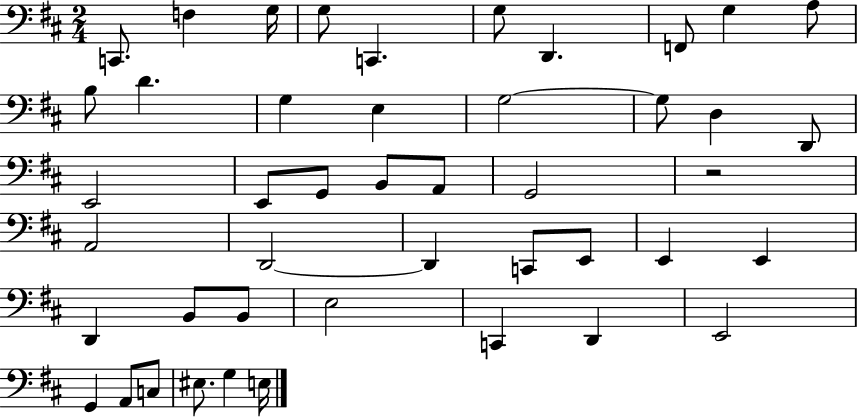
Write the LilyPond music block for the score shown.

{
  \clef bass
  \numericTimeSignature
  \time 2/4
  \key d \major
  c,8. f4 g16 | g8 c,4. | g8 d,4. | f,8 g4 a8 | \break b8 d'4. | g4 e4 | g2~ | g8 d4 d,8 | \break e,2 | e,8 g,8 b,8 a,8 | g,2 | r2 | \break a,2 | d,2~ | d,4 c,8 e,8 | e,4 e,4 | \break d,4 b,8 b,8 | e2 | c,4 d,4 | e,2 | \break g,4 a,8 c8 | eis8. g4 e16 | \bar "|."
}